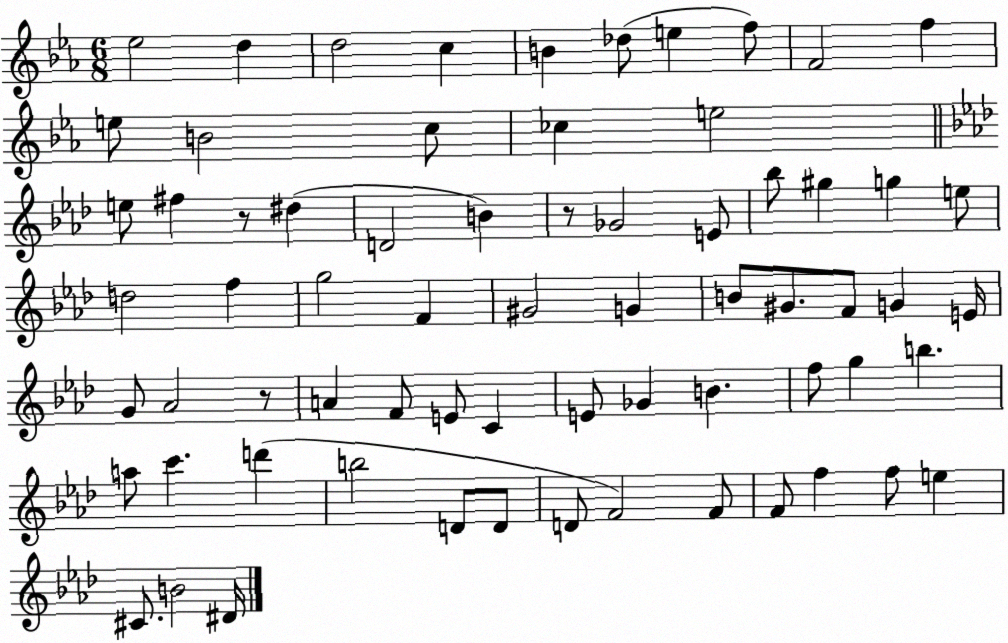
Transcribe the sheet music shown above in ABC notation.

X:1
T:
M:6/8
L:1/8
K:Eb
e4 d2 | d4 c2 | =B2 (_d =e2 f) | F4 f2 |
=e =B4 c | _c2 =e4 ||
K:Ab
=e ^f2 z (^d2 | =D4 =B2) | z _G4 =E | b ^g2 =g2 =e |
=d4 f2 | g4 F2 | ^G4 =G2 | =B ^G3/2 F =G2 =E/2 |
G A4 z | =A2 F =E C2 | =E _G2 =B3 | f g2 =b3 |
=a c'3 (=d'2 | =b4 =D =D | =D F4) F | F f2 f =e2 |
^C3/2 =B4 ^D/2 |]